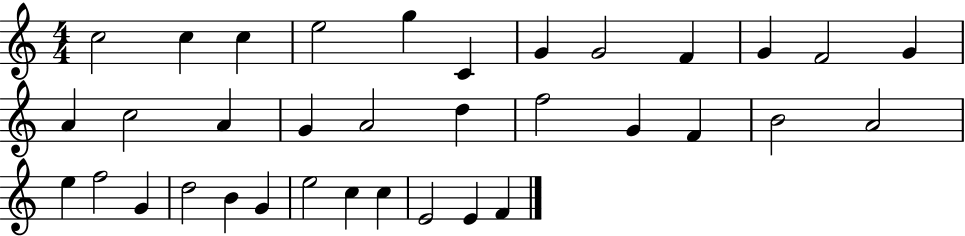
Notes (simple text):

C5/h C5/q C5/q E5/h G5/q C4/q G4/q G4/h F4/q G4/q F4/h G4/q A4/q C5/h A4/q G4/q A4/h D5/q F5/h G4/q F4/q B4/h A4/h E5/q F5/h G4/q D5/h B4/q G4/q E5/h C5/q C5/q E4/h E4/q F4/q